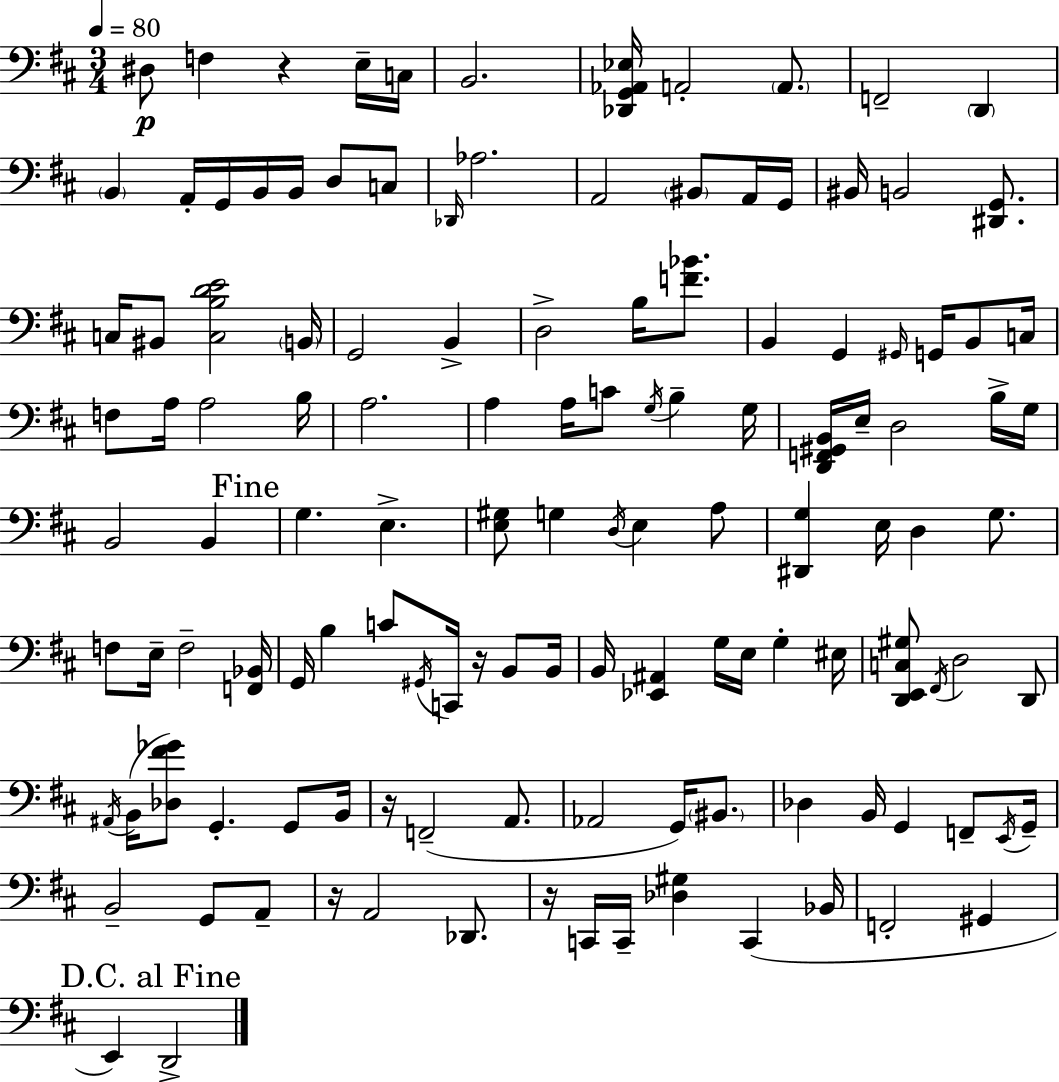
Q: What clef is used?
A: bass